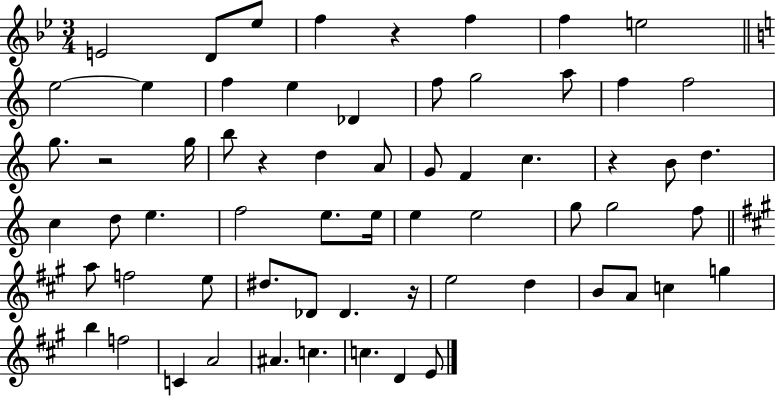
{
  \clef treble
  \numericTimeSignature
  \time 3/4
  \key bes \major
  e'2 d'8 ees''8 | f''4 r4 f''4 | f''4 e''2 | \bar "||" \break \key a \minor e''2~ e''4 | f''4 e''4 des'4 | f''8 g''2 a''8 | f''4 f''2 | \break g''8. r2 g''16 | b''8 r4 d''4 a'8 | g'8 f'4 c''4. | r4 b'8 d''4. | \break c''4 d''8 e''4. | f''2 e''8. e''16 | e''4 e''2 | g''8 g''2 f''8 | \break \bar "||" \break \key a \major a''8 f''2 e''8 | dis''8. des'8 des'4. r16 | e''2 d''4 | b'8 a'8 c''4 g''4 | \break b''4 f''2 | c'4 a'2 | ais'4. c''4. | c''4. d'4 e'8 | \break \bar "|."
}